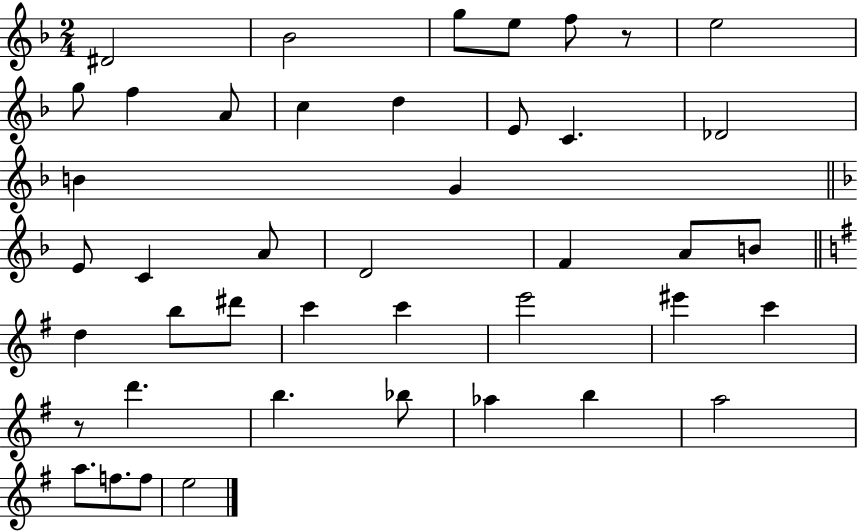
{
  \clef treble
  \numericTimeSignature
  \time 2/4
  \key f \major
  dis'2 | bes'2 | g''8 e''8 f''8 r8 | e''2 | \break g''8 f''4 a'8 | c''4 d''4 | e'8 c'4. | des'2 | \break b'4 g'4 | \bar "||" \break \key f \major e'8 c'4 a'8 | d'2 | f'4 a'8 b'8 | \bar "||" \break \key g \major d''4 b''8 dis'''8 | c'''4 c'''4 | e'''2 | eis'''4 c'''4 | \break r8 d'''4. | b''4. bes''8 | aes''4 b''4 | a''2 | \break a''8. f''8. f''8 | e''2 | \bar "|."
}